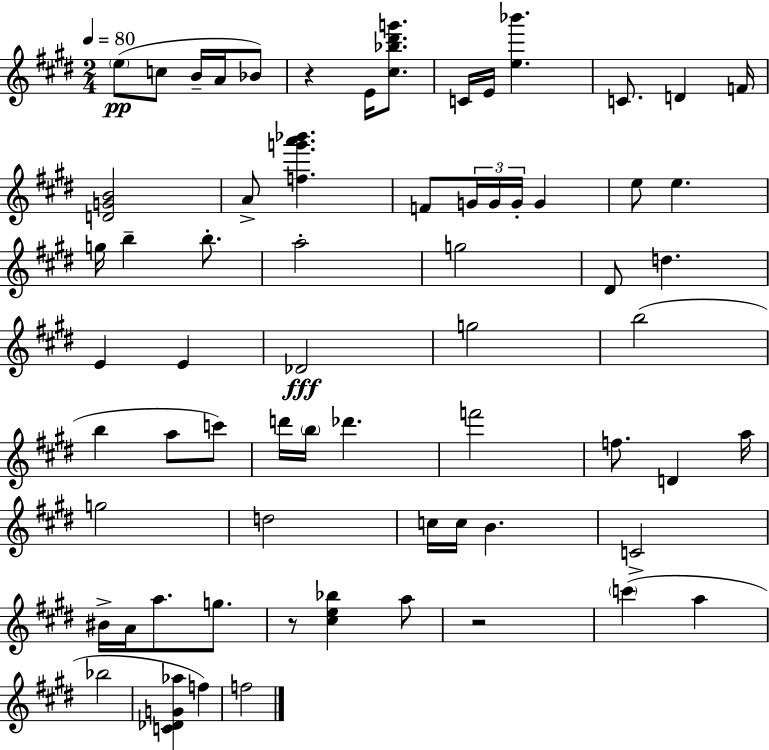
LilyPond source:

{
  \clef treble
  \numericTimeSignature
  \time 2/4
  \key e \major
  \tempo 4 = 80
  \parenthesize e''8(\pp c''8 b'16-- a'16 bes'8) | r4 e'16 <cis'' bes'' dis''' g'''>8. | c'16 e'16 <e'' bes'''>4. | c'8. d'4 f'16 | \break <d' g' b'>2 | a'8-> <f'' g''' a''' bes'''>4. | f'8 \tuplet 3/2 { g'16 g'16 g'16-. } g'4 | e''8 e''4. | \break g''16 b''4-- b''8.-. | a''2-. | g''2 | dis'8 d''4. | \break e'4 e'4 | des'2\fff | g''2 | b''2( | \break b''4 a''8 c'''8) | d'''16 \parenthesize b''16 des'''4. | f'''2 | f''8. d'4 a''16 | \break g''2 | d''2 | c''16 c''16 b'4. | c'2-> | \break bis'16-> a'16 a''8. g''8. | r8 <cis'' e'' bes''>4 a''8 | r2 | \parenthesize c'''4( a''4 | \break bes''2 | <c' des' g' aes''>4 f''4) | f''2 | \bar "|."
}